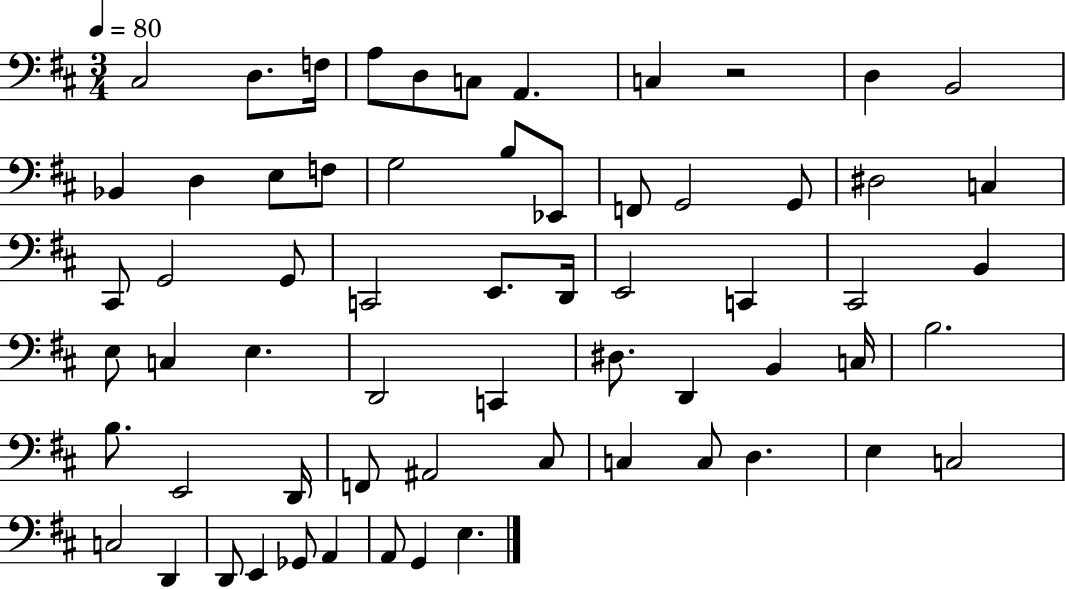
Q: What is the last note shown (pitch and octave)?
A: E3